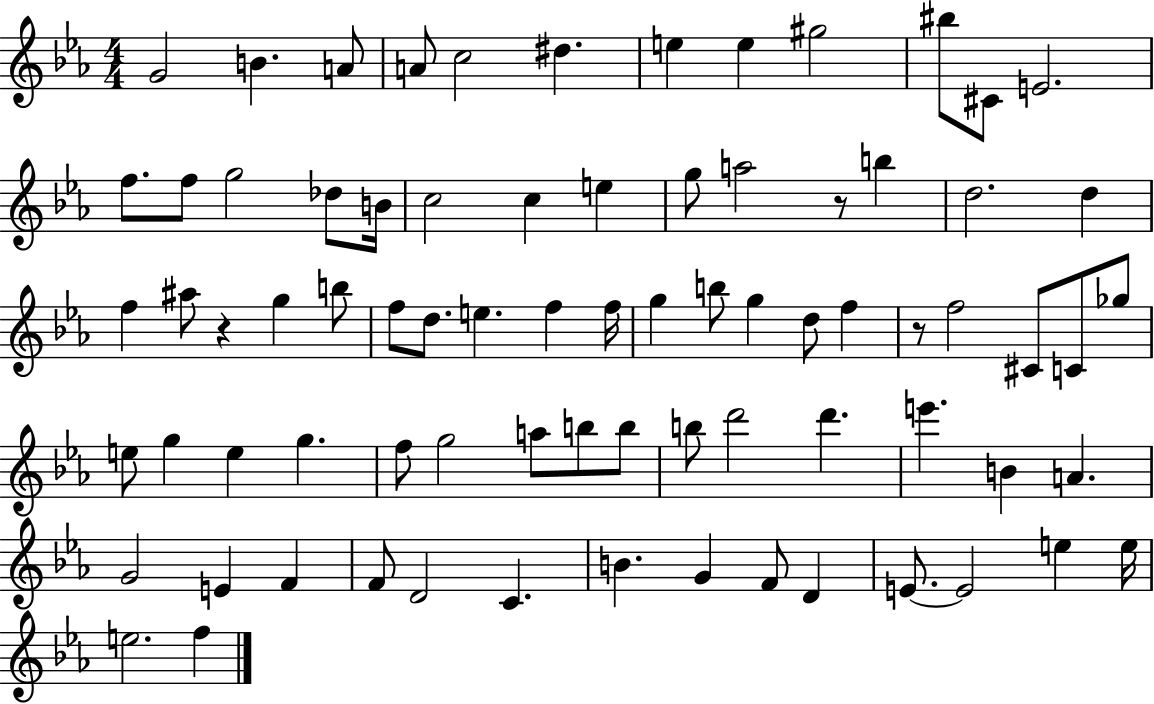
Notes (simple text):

G4/h B4/q. A4/e A4/e C5/h D#5/q. E5/q E5/q G#5/h B#5/e C#4/e E4/h. F5/e. F5/e G5/h Db5/e B4/s C5/h C5/q E5/q G5/e A5/h R/e B5/q D5/h. D5/q F5/q A#5/e R/q G5/q B5/e F5/e D5/e. E5/q. F5/q F5/s G5/q B5/e G5/q D5/e F5/q R/e F5/h C#4/e C4/e Gb5/e E5/e G5/q E5/q G5/q. F5/e G5/h A5/e B5/e B5/e B5/e D6/h D6/q. E6/q. B4/q A4/q. G4/h E4/q F4/q F4/e D4/h C4/q. B4/q. G4/q F4/e D4/q E4/e. E4/h E5/q E5/s E5/h. F5/q